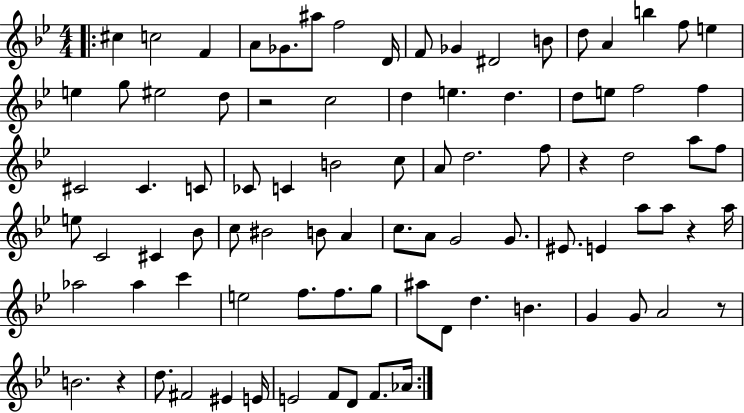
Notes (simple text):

C#5/q C5/h F4/q A4/e Gb4/e. A#5/e F5/h D4/s F4/e Gb4/q D#4/h B4/e D5/e A4/q B5/q F5/e E5/q E5/q G5/e E#5/h D5/e R/h C5/h D5/q E5/q. D5/q. D5/e E5/e F5/h F5/q C#4/h C#4/q. C4/e Cb4/e C4/q B4/h C5/e A4/e D5/h. F5/e R/q D5/h A5/e F5/e E5/e C4/h C#4/q Bb4/e C5/e B#4/h B4/e A4/q C5/e. A4/e G4/h G4/e. E#4/e. E4/q A5/e A5/e R/q A5/s Ab5/h Ab5/q C6/q E5/h F5/e. F5/e. G5/e A#5/e D4/e D5/q. B4/q. G4/q G4/e A4/h R/e B4/h. R/q D5/e. F#4/h E#4/q E4/s E4/h F4/e D4/e F4/e. Ab4/s